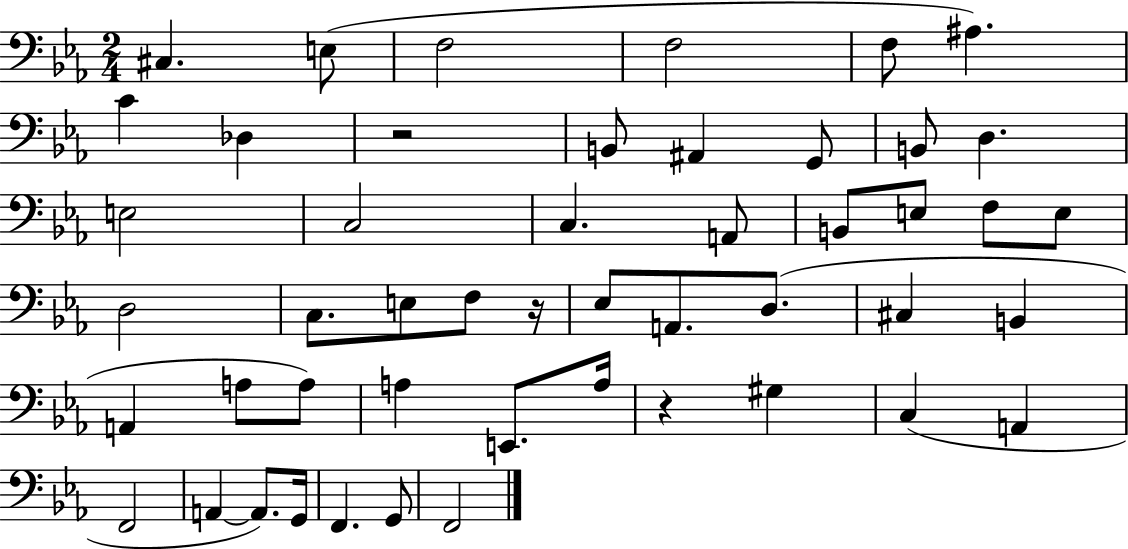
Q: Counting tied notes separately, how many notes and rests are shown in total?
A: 49